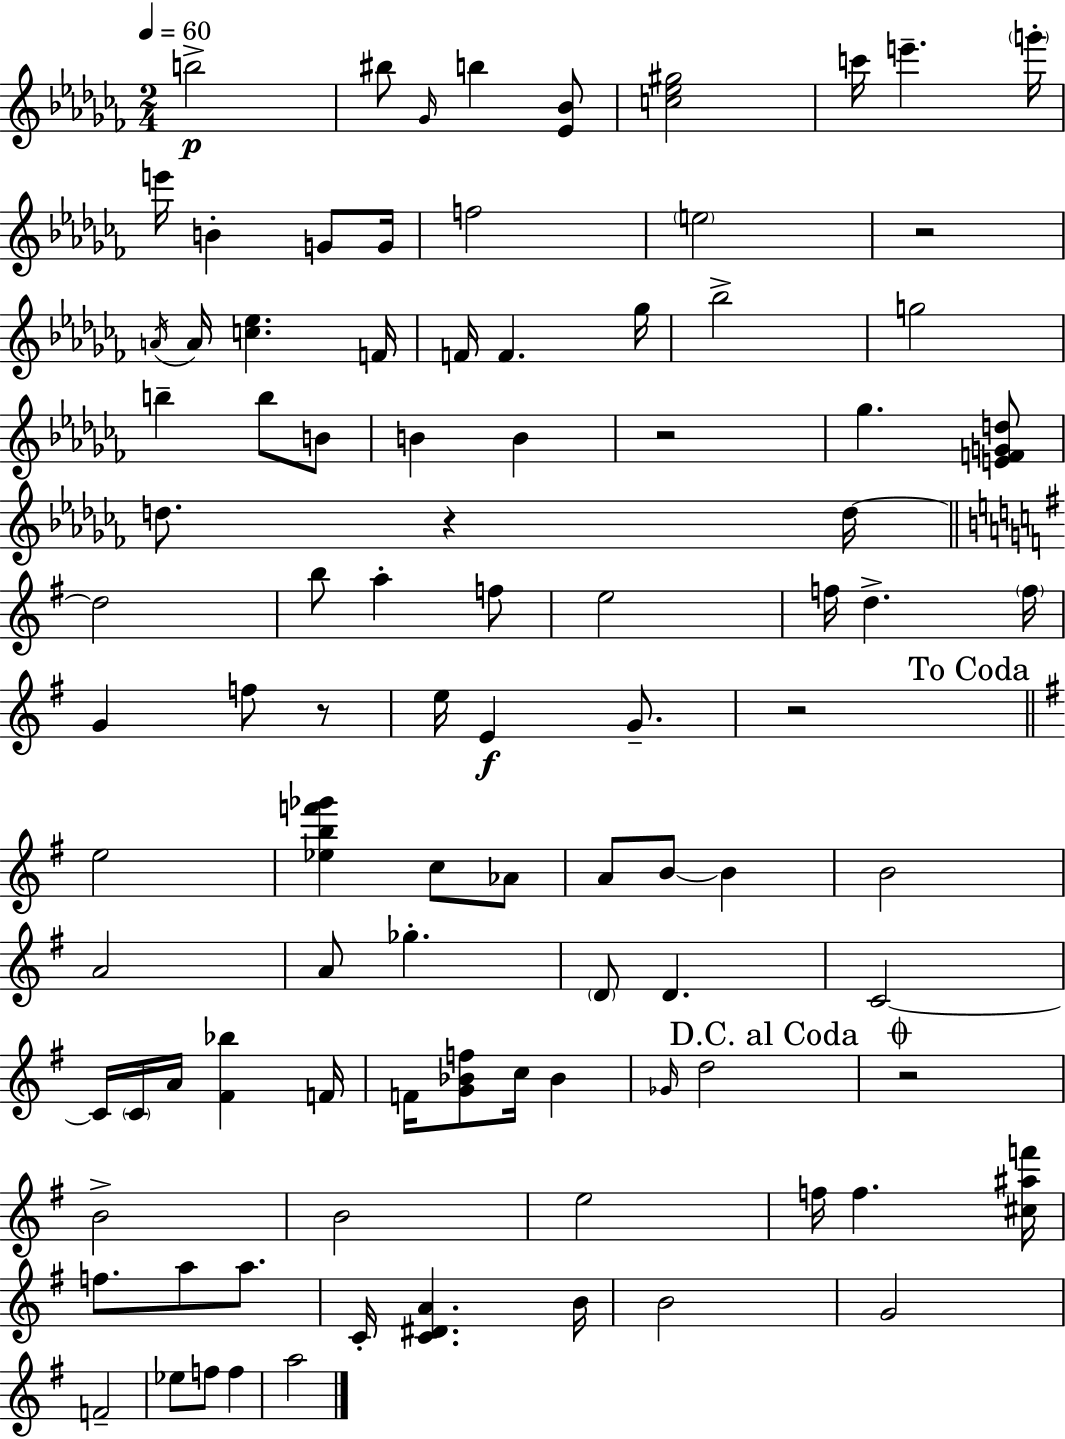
{
  \clef treble
  \numericTimeSignature
  \time 2/4
  \key aes \minor
  \tempo 4 = 60
  b''2->\p | bis''8 \grace { ges'16 } b''4 <ees' bes'>8 | <c'' ees'' gis''>2 | c'''16 e'''4.-- \parenthesize g'''16-. | \break e'''16 b'4-. g'8 g'16 | f''2 | \parenthesize e''2 | r2 | \break \acciaccatura { a'16 } a'16 <c'' ees''>4. f'16 | f'16 f'4. ges''16 | bes''2-> | g''2 | \break b''4-- b''8 b'8 | b'4 b'4 | r2 | ges''4. <e' f' g' d''>8 | \break d''8. r4 d''16~ | \bar "||" \break \key e \minor d''2 | b''8 a''4-. f''8 | e''2 | f''16 d''4.-> \parenthesize f''16 | \break g'4 f''8 r8 | e''16 e'4\f g'8.-- | r2 | \once \override Score.RehearsalMark.break-visibility = #begin-of-line-invisible \once \override Score.RehearsalMark.self-alignment-X = #RIGHT \mark "To Coda" \bar "||" \break \key g \major e''2 | <ees'' b'' f''' ges'''>4 c''8 aes'8 | a'8 b'8~ b'4 | b'2 | \break a'2 | a'8 ges''4.-. | \parenthesize d'8 d'4. | c'2~ | \break c'16 \parenthesize c'16 a'16 <fis' bes''>4 f'16 | f'16 <g' bes' f''>8 c''16 bes'4 | \grace { ges'16 } d''2 | \once \override Score.RehearsalMark.break-visibility = #begin-of-line-invisible \once \override Score.RehearsalMark.self-alignment-X = #RIGHT \mark "D.C. al Coda" <>^\markup { \musicglyph "scripts.coda" } r2 | \break b'2-> | b'2 | e''2 | f''16 f''4. <cis'' ais'' f'''>16 | \break f''8. a''8 a''8. | c'16-. <c' dis' a'>4. b'16 | b'2 | g'2 | \break f'2-- | ees''8 f''8 f''4 | a''2 | \bar "|."
}